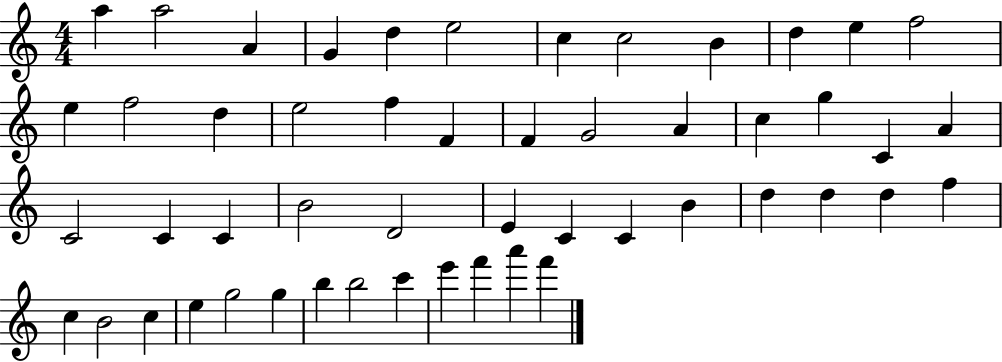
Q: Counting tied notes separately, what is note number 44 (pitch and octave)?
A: G5